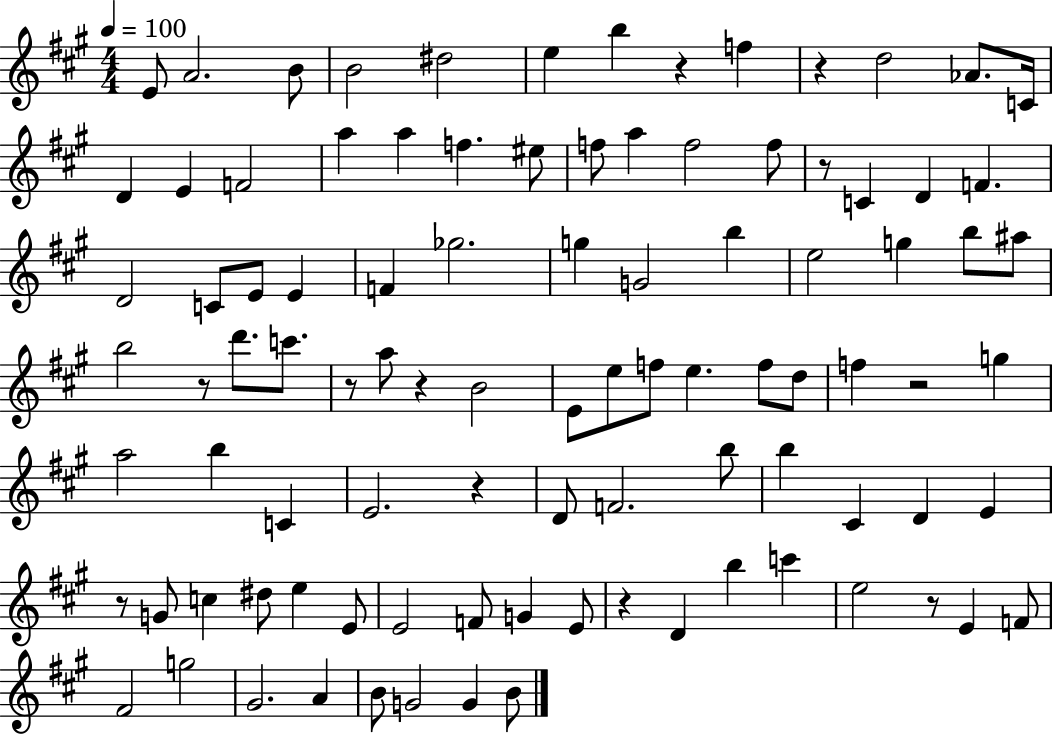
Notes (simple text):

E4/e A4/h. B4/e B4/h D#5/h E5/q B5/q R/q F5/q R/q D5/h Ab4/e. C4/s D4/q E4/q F4/h A5/q A5/q F5/q. E#5/e F5/e A5/q F5/h F5/e R/e C4/q D4/q F4/q. D4/h C4/e E4/e E4/q F4/q Gb5/h. G5/q G4/h B5/q E5/h G5/q B5/e A#5/e B5/h R/e D6/e. C6/e. R/e A5/e R/q B4/h E4/e E5/e F5/e E5/q. F5/e D5/e F5/q R/h G5/q A5/h B5/q C4/q E4/h. R/q D4/e F4/h. B5/e B5/q C#4/q D4/q E4/q R/e G4/e C5/q D#5/e E5/q E4/e E4/h F4/e G4/q E4/e R/q D4/q B5/q C6/q E5/h R/e E4/q F4/e F#4/h G5/h G#4/h. A4/q B4/e G4/h G4/q B4/e